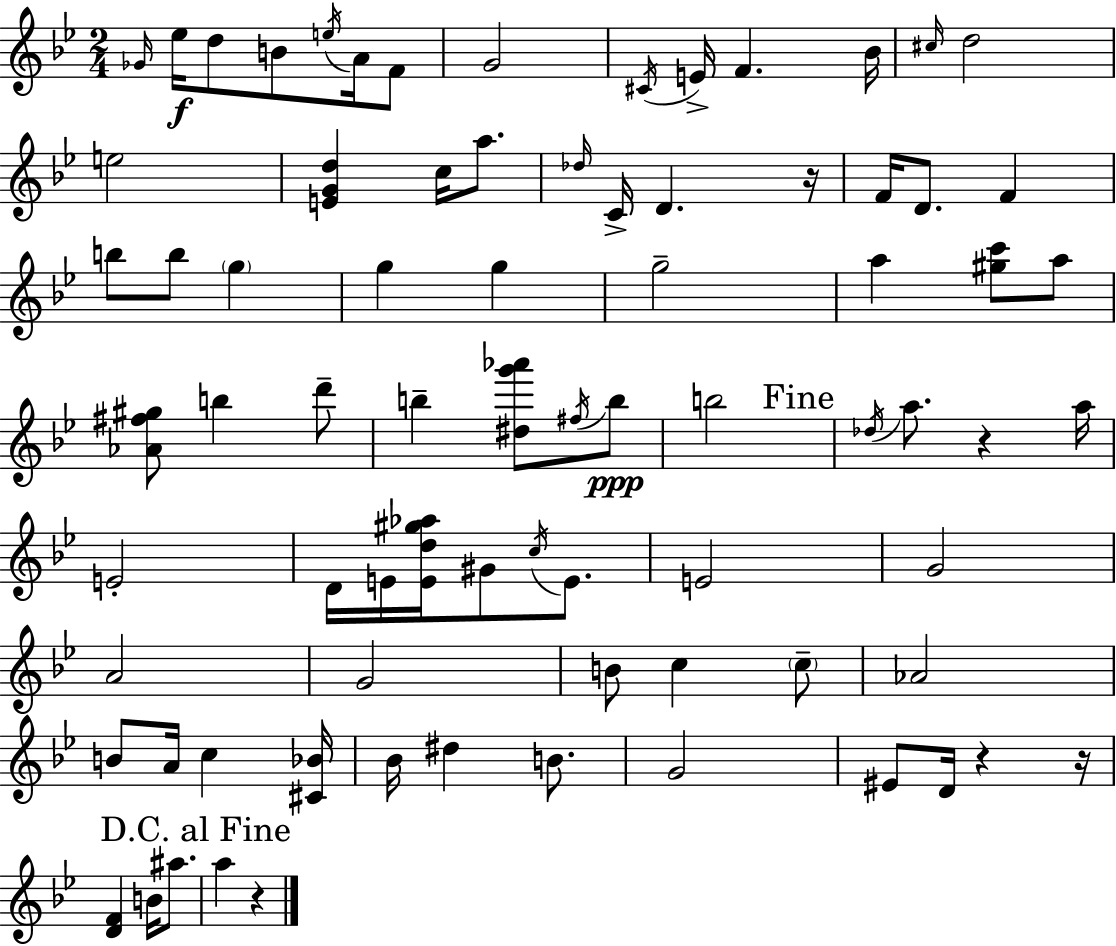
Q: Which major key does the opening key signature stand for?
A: Bb major